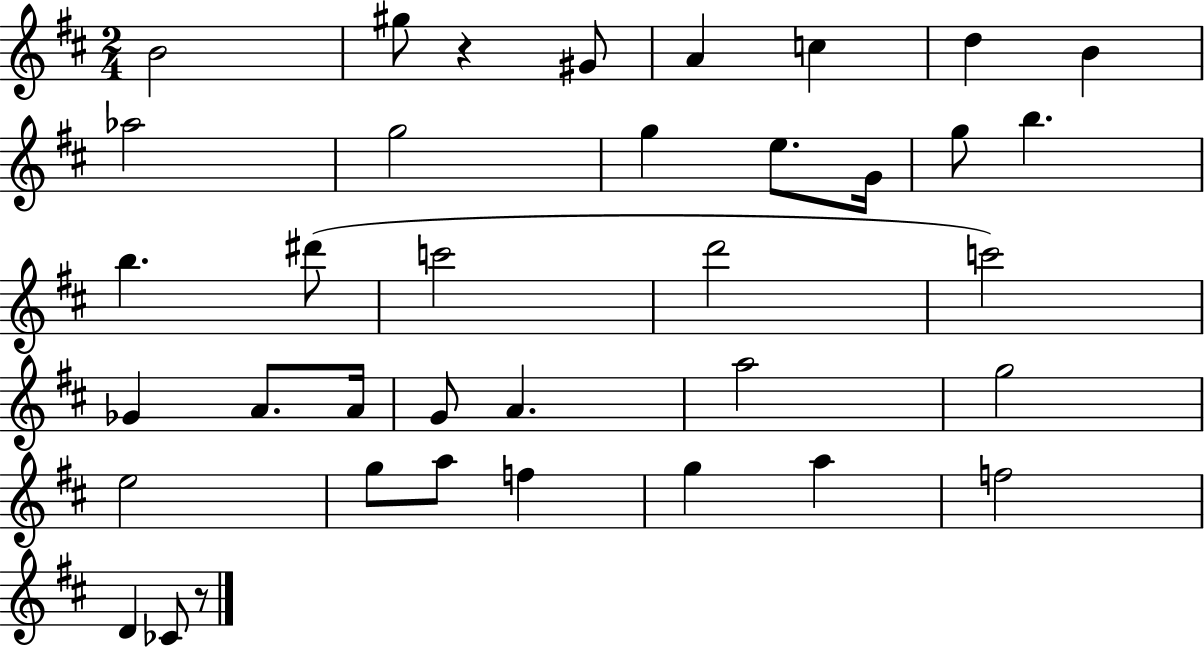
{
  \clef treble
  \numericTimeSignature
  \time 2/4
  \key d \major
  b'2 | gis''8 r4 gis'8 | a'4 c''4 | d''4 b'4 | \break aes''2 | g''2 | g''4 e''8. g'16 | g''8 b''4. | \break b''4. dis'''8( | c'''2 | d'''2 | c'''2) | \break ges'4 a'8. a'16 | g'8 a'4. | a''2 | g''2 | \break e''2 | g''8 a''8 f''4 | g''4 a''4 | f''2 | \break d'4 ces'8 r8 | \bar "|."
}